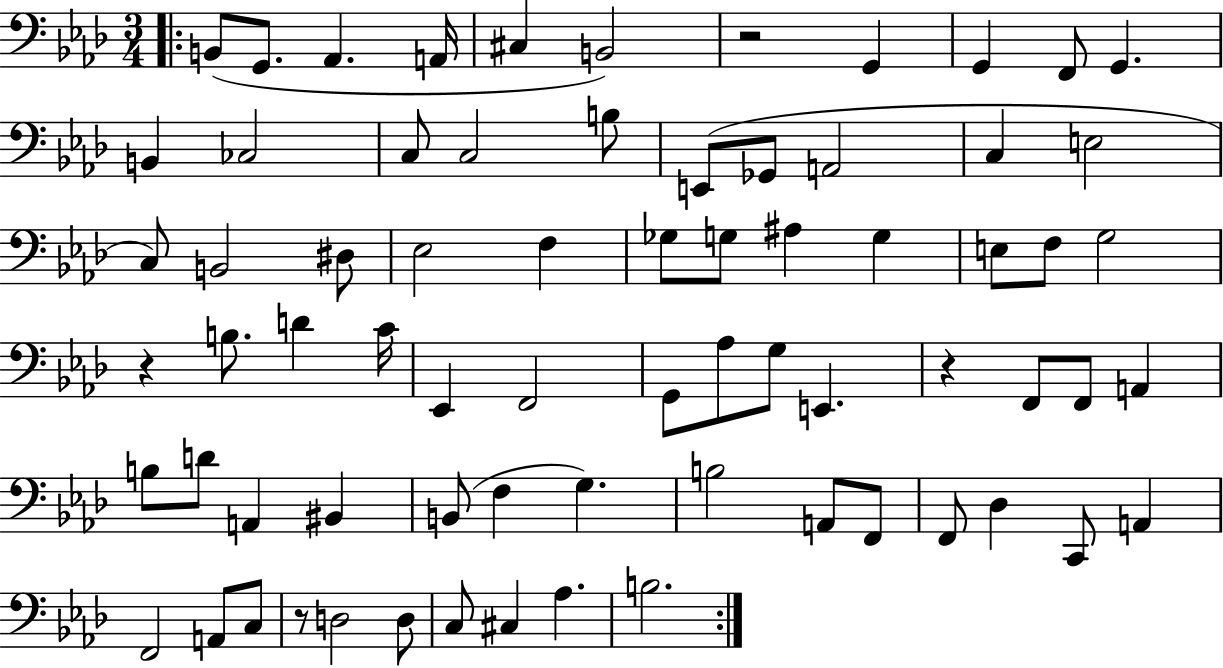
B2/e G2/e. Ab2/q. A2/s C#3/q B2/h R/h G2/q G2/q F2/e G2/q. B2/q Cb3/h C3/e C3/h B3/e E2/e Gb2/e A2/h C3/q E3/h C3/e B2/h D#3/e Eb3/h F3/q Gb3/e G3/e A#3/q G3/q E3/e F3/e G3/h R/q B3/e. D4/q C4/s Eb2/q F2/h G2/e Ab3/e G3/e E2/q. R/q F2/e F2/e A2/q B3/e D4/e A2/q B#2/q B2/e F3/q G3/q. B3/h A2/e F2/e F2/e Db3/q C2/e A2/q F2/h A2/e C3/e R/e D3/h D3/e C3/e C#3/q Ab3/q. B3/h.